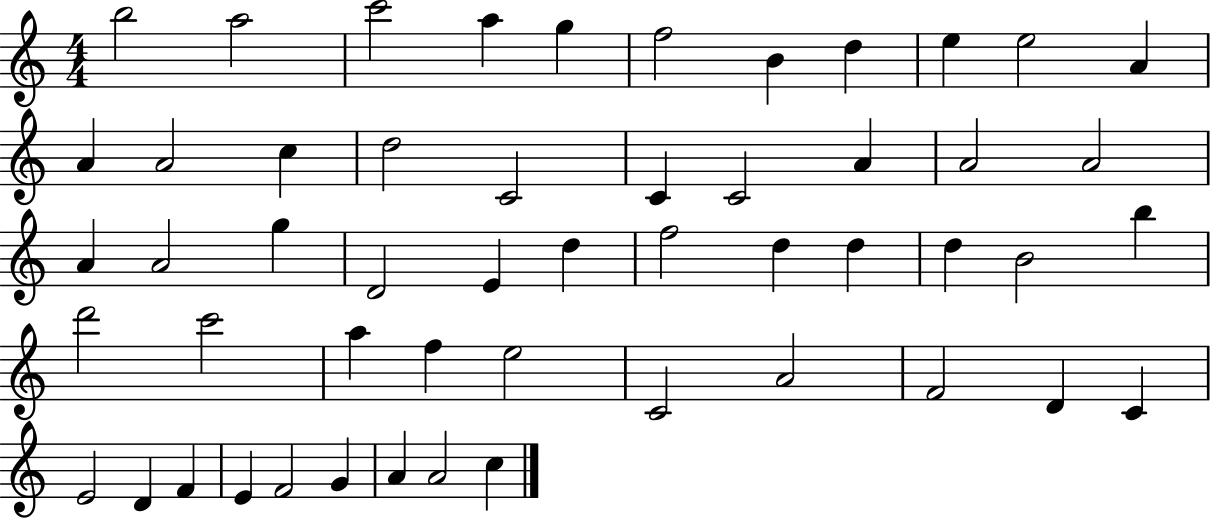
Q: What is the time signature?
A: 4/4